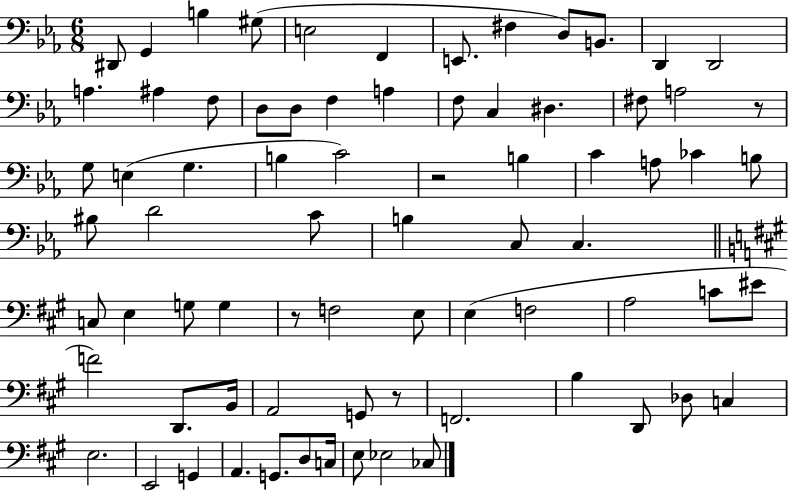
D#2/e G2/q B3/q G#3/e E3/h F2/q E2/e. F#3/q D3/e B2/e. D2/q D2/h A3/q. A#3/q F3/e D3/e D3/e F3/q A3/q F3/e C3/q D#3/q. F#3/e A3/h R/e G3/e E3/q G3/q. B3/q C4/h R/h B3/q C4/q A3/e Cb4/q B3/e B#3/e D4/h C4/e B3/q C3/e C3/q. C3/e E3/q G3/e G3/q R/e F3/h E3/e E3/q F3/h A3/h C4/e E#4/e F4/h D2/e. B2/s A2/h G2/e R/e F2/h. B3/q D2/e Db3/e C3/q E3/h. E2/h G2/q A2/q. G2/e. D3/e C3/s E3/e Eb3/h Cb3/e